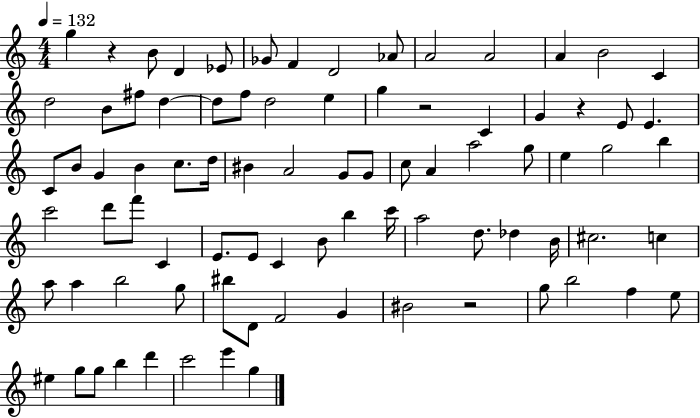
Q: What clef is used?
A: treble